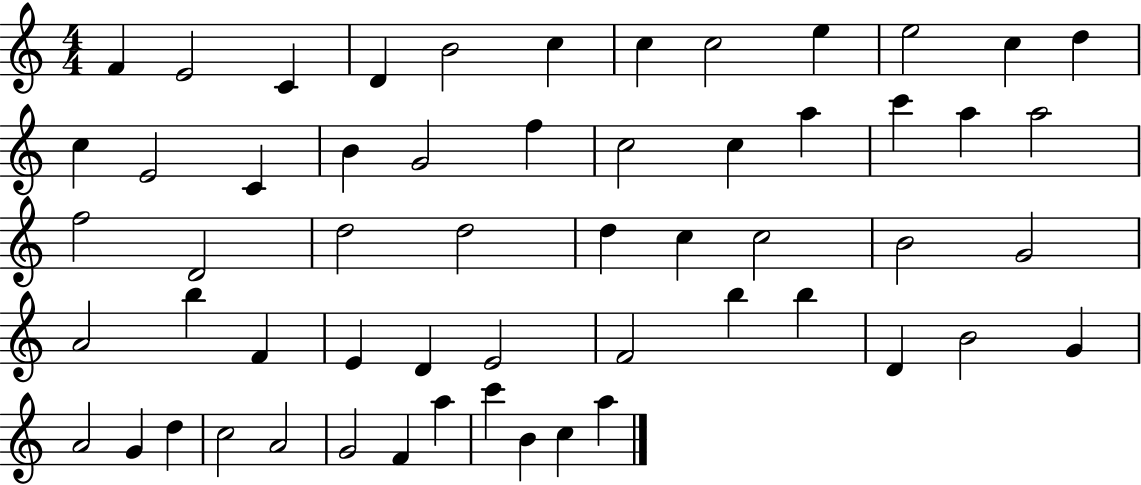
F4/q E4/h C4/q D4/q B4/h C5/q C5/q C5/h E5/q E5/h C5/q D5/q C5/q E4/h C4/q B4/q G4/h F5/q C5/h C5/q A5/q C6/q A5/q A5/h F5/h D4/h D5/h D5/h D5/q C5/q C5/h B4/h G4/h A4/h B5/q F4/q E4/q D4/q E4/h F4/h B5/q B5/q D4/q B4/h G4/q A4/h G4/q D5/q C5/h A4/h G4/h F4/q A5/q C6/q B4/q C5/q A5/q